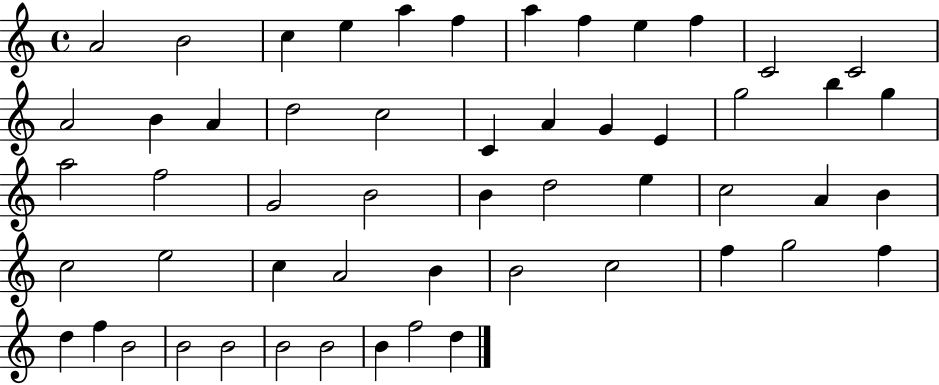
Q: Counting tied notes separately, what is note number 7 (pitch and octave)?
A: A5